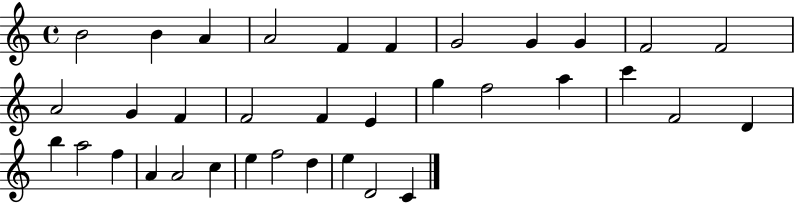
B4/h B4/q A4/q A4/h F4/q F4/q G4/h G4/q G4/q F4/h F4/h A4/h G4/q F4/q F4/h F4/q E4/q G5/q F5/h A5/q C6/q F4/h D4/q B5/q A5/h F5/q A4/q A4/h C5/q E5/q F5/h D5/q E5/q D4/h C4/q